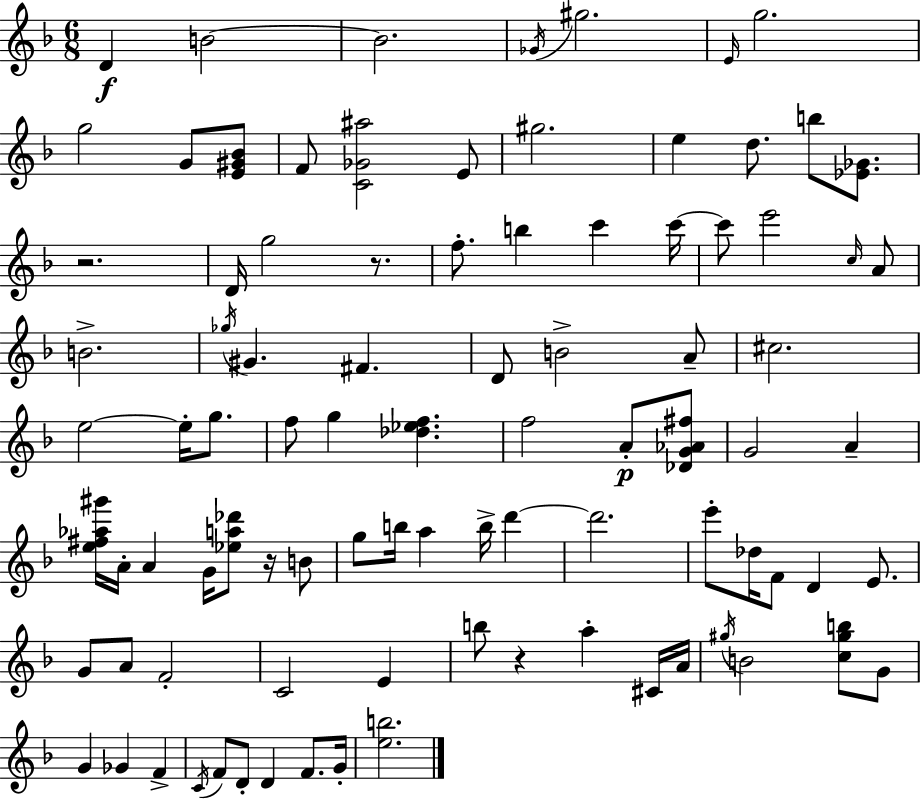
X:1
T:
M:6/8
L:1/8
K:F
!f!D2 =B4- | =B6 | {/_G/2} ^g6 | {E/2} g6 |
g4 G [E^GB] | F [C_G^a]4 E | ^g6 | e2 d3/2 =b [_E_G]3/2 |
z6 | D/2 g4 z3/2 | .f3/2 =b2 c'2 c'/2- | c' e'4 {c/2} A |
!accent!=B6 | {/_g/2} ^G3 ^F3 | D !accent!=B4 !tenuto!A | ^c6 |
e4- .e/2 g3/2 | f g2 [_d_ef]3 | f4 !p!.A [_DG_A^f] | G4 !tenuto!A2 |
[e^f_a^g']/2 .=A/2 =A2 =G/2 [_e=a_d'] z/2 =B | g =b/2 a2 !accent!=b/2 d'2- | d'6 | .e' _d/2 F =D2 E3/2 |
G A .F4 | C4 E2 | =b z2 .a2 ^C/2 A/2 | {/^g/2} =B4 [c^g=b] =G |
G2 _G2 !accent!F2 | {/C/2} F .D D2 F3/2 .G/2 | [e=b]6 |]